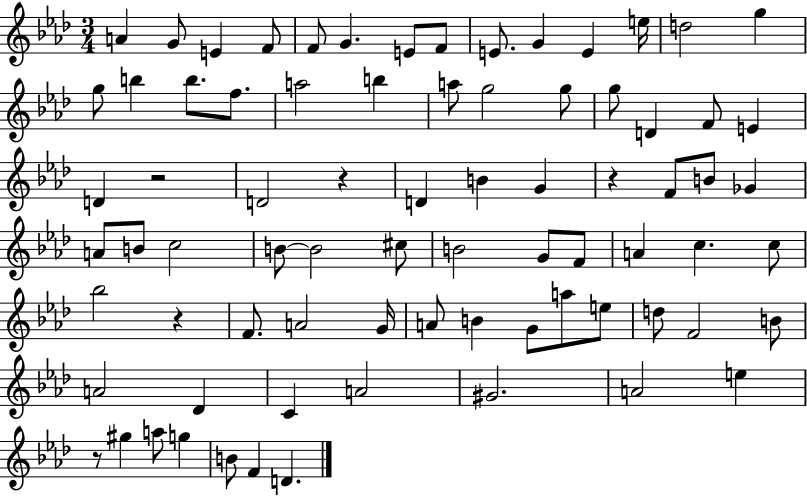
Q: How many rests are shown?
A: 5